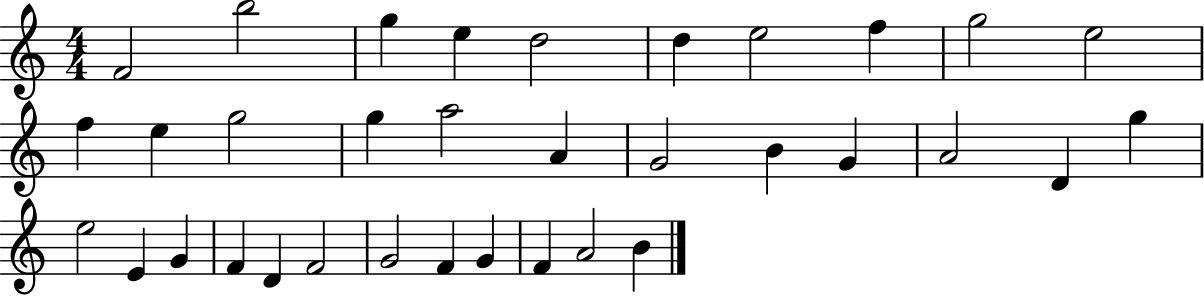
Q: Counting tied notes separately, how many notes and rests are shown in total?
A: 34